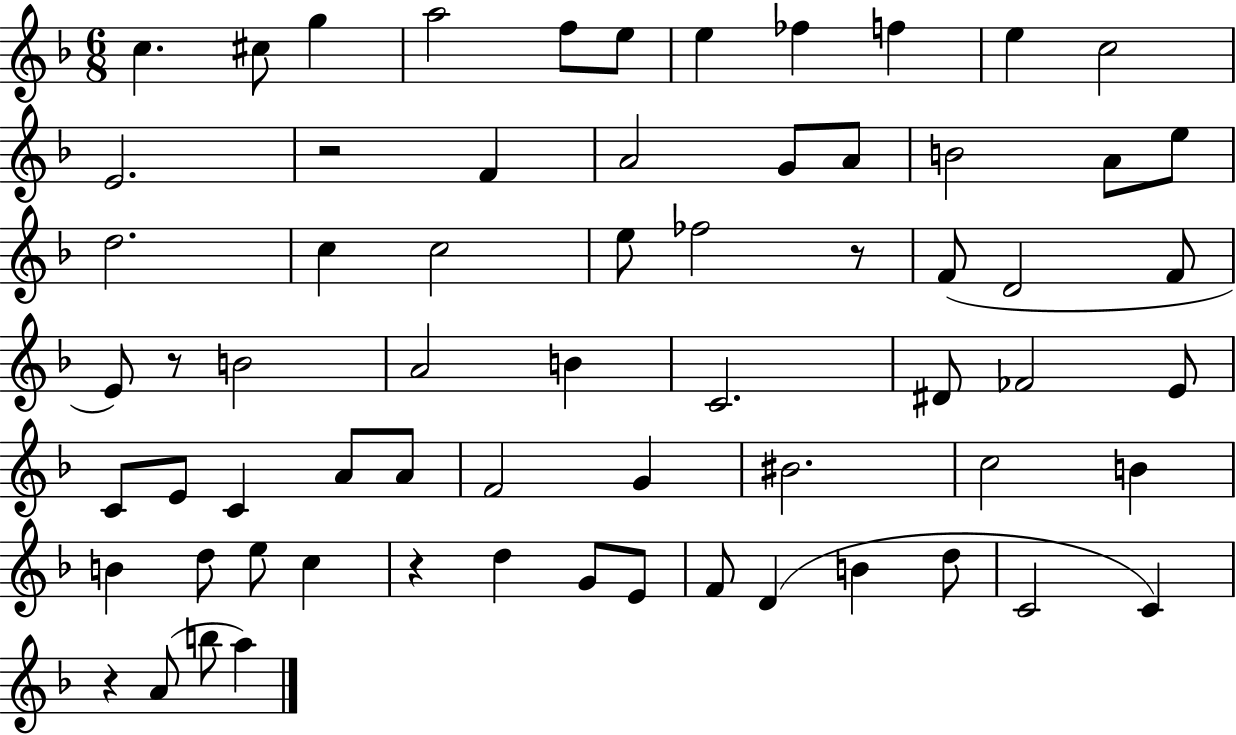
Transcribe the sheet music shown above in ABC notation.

X:1
T:
M:6/8
L:1/8
K:F
c3 ^c g2 | a4 f e | e2 _f2 =f2 | e2 c4 |
E6 | z4 F2 | A4 G A | =B4 A e |
d6 | c2 c4 | e _f4 z | (F D4 F |
E) z =B4 | A4 =B2 | C6 | ^D _F4 E |
C E C2 A A | F4 G2 | ^B6 | c4 =B2 |
=B2 d e c2 | z2 d2 G E | F (D2 =B2 d | C4 C2) |
z2 (A =b a2) |]